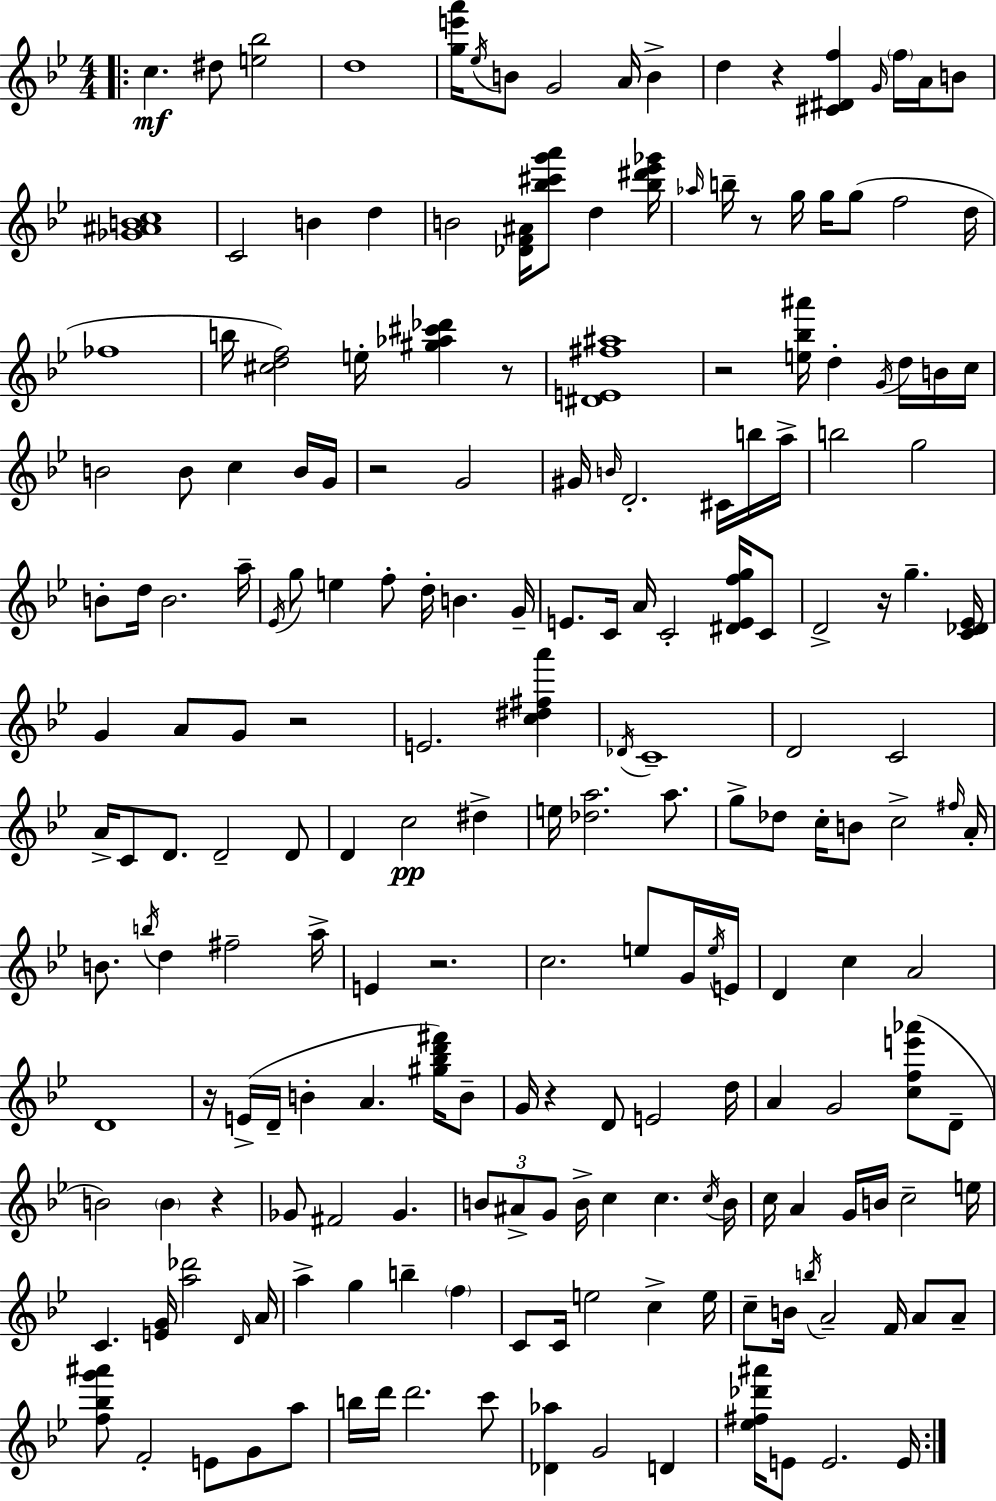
C5/q. D#5/e [E5,Bb5]/h D5/w [G5,E6,A6]/s {Eb5/s} B4/e G4/h A4/s B4/q D5/q R/q [C#4,D#4,F5]/q {G4/s} F5/s A4/s B4/e [Gb4,A#4,B4,C5]/w C4/h B4/q D5/q B4/h [Db4,F4,A#4]/s [Bb5,C#6,G6,A6]/e D5/q [Bb5,D#6,Eb6,Gb6]/s {Ab5/s} B5/s R/e G5/s G5/s G5/e F5/h D5/s Fb5/w B5/s [C#5,D5,F5]/h E5/s [G#5,Ab5,C#6,Db6]/q R/e [D#4,E4,F#5,A#5]/w R/h [E5,Bb5,A#6]/s D5/q {G4/s} D5/s B4/s C5/s B4/h B4/e C5/q B4/s G4/s R/h G4/h G#4/s {B4/s} D4/h. C#4/s B5/s A5/s B5/h G5/h B4/e D5/s B4/h. A5/s {Eb4/s} G5/e E5/q F5/e D5/s B4/q. G4/s E4/e. C4/s A4/s C4/h [D#4,E4,F5,G5]/s C4/e D4/h R/s G5/q. [C4,Db4,Eb4]/s G4/q A4/e G4/e R/h E4/h. [C5,D#5,F#5,A6]/q {Db4/s} C4/w D4/h C4/h A4/s C4/e D4/e. D4/h D4/e D4/q C5/h D#5/q E5/s [Db5,A5]/h. A5/e. G5/e Db5/e C5/s B4/e C5/h {F#5/s} A4/s B4/e. {B5/s} D5/q F#5/h A5/s E4/q R/h. C5/h. E5/e G4/s {E5/s} E4/s D4/q C5/q A4/h D4/w R/s E4/s D4/s B4/q A4/q. [G#5,Bb5,D6,F#6]/s B4/e G4/s R/q D4/e E4/h D5/s A4/q G4/h [C5,F5,E6,Ab6]/e D4/e B4/h B4/q R/q Gb4/e F#4/h Gb4/q. 3(B4/e A#4/e G4/e) B4/s C5/q C5/q. {C5/s} B4/s C5/s A4/q G4/s B4/s C5/h E5/s C4/q. [E4,G4]/s [A5,Db6]/h {D4/s} A4/s A5/q G5/q B5/q F5/q C4/e C4/s E5/h C5/q E5/s C5/e B4/s {B5/s} A4/h F4/s A4/e A4/e [F5,Bb5,G6,A#6]/e F4/h E4/e G4/e A5/e B5/s D6/s D6/h. C6/e [Db4,Ab5]/q G4/h D4/q [Eb5,F#5,Db6,A#6]/s E4/e E4/h. E4/s